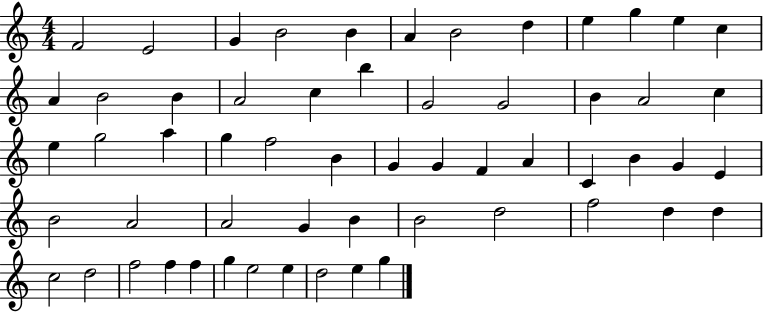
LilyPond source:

{
  \clef treble
  \numericTimeSignature
  \time 4/4
  \key c \major
  f'2 e'2 | g'4 b'2 b'4 | a'4 b'2 d''4 | e''4 g''4 e''4 c''4 | \break a'4 b'2 b'4 | a'2 c''4 b''4 | g'2 g'2 | b'4 a'2 c''4 | \break e''4 g''2 a''4 | g''4 f''2 b'4 | g'4 g'4 f'4 a'4 | c'4 b'4 g'4 e'4 | \break b'2 a'2 | a'2 g'4 b'4 | b'2 d''2 | f''2 d''4 d''4 | \break c''2 d''2 | f''2 f''4 f''4 | g''4 e''2 e''4 | d''2 e''4 g''4 | \break \bar "|."
}